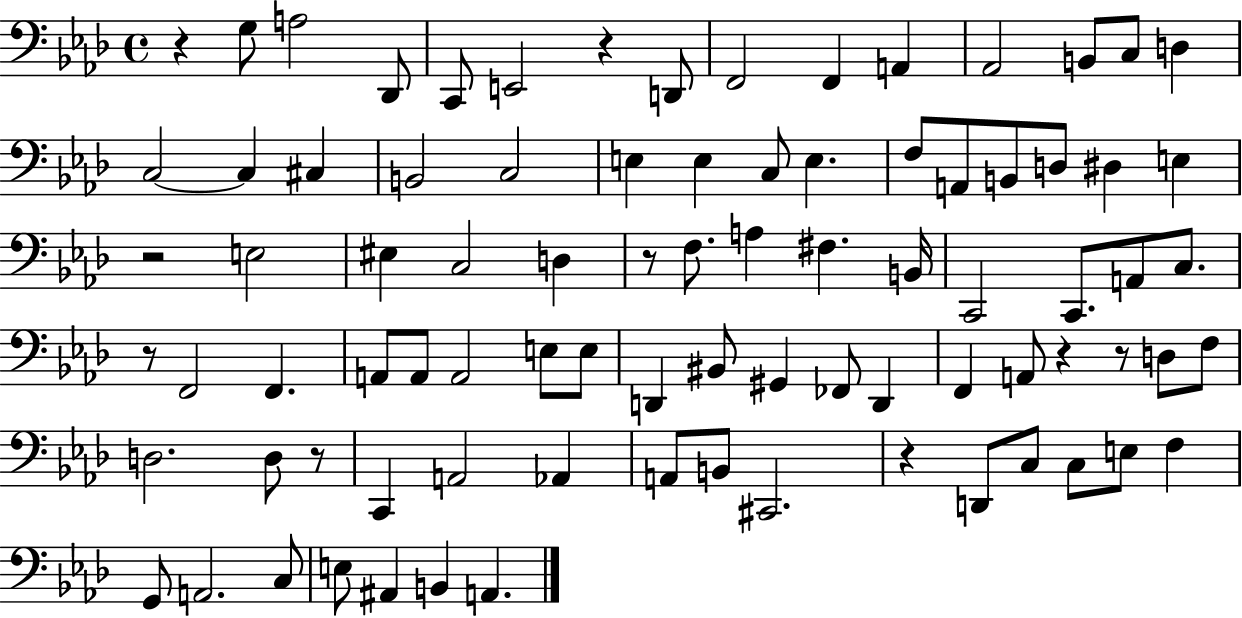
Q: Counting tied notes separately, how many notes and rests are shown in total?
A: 85